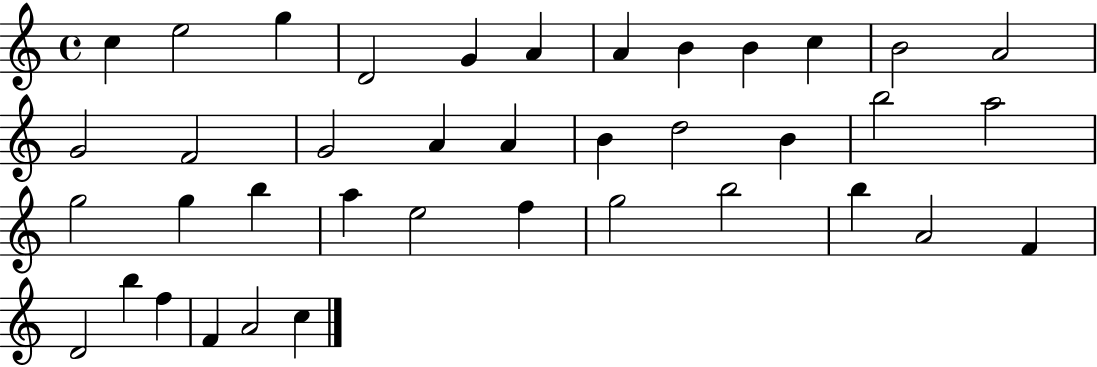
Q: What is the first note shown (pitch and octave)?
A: C5